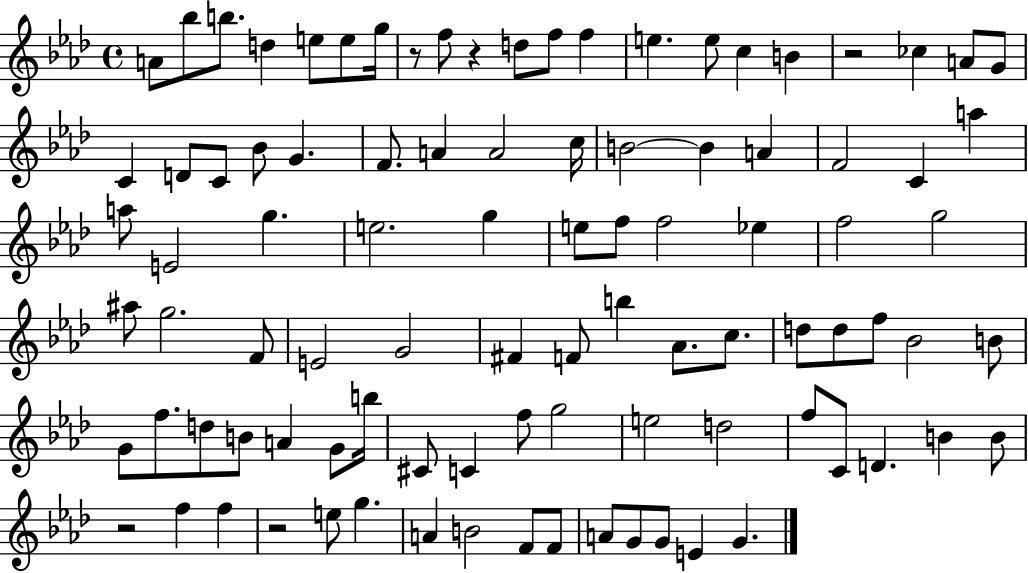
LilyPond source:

{
  \clef treble
  \time 4/4
  \defaultTimeSignature
  \key aes \major
  a'8 bes''8 b''8. d''4 e''8 e''8 g''16 | r8 f''8 r4 d''8 f''8 f''4 | e''4. e''8 c''4 b'4 | r2 ces''4 a'8 g'8 | \break c'4 d'8 c'8 bes'8 g'4. | f'8. a'4 a'2 c''16 | b'2~ b'4 a'4 | f'2 c'4 a''4 | \break a''8 e'2 g''4. | e''2. g''4 | e''8 f''8 f''2 ees''4 | f''2 g''2 | \break ais''8 g''2. f'8 | e'2 g'2 | fis'4 f'8 b''4 aes'8. c''8. | d''8 d''8 f''8 bes'2 b'8 | \break g'8 f''8. d''8 b'8 a'4 g'8 b''16 | cis'8 c'4 f''8 g''2 | e''2 d''2 | f''8 c'8 d'4. b'4 b'8 | \break r2 f''4 f''4 | r2 e''8 g''4. | a'4 b'2 f'8 f'8 | a'8 g'8 g'8 e'4 g'4. | \break \bar "|."
}